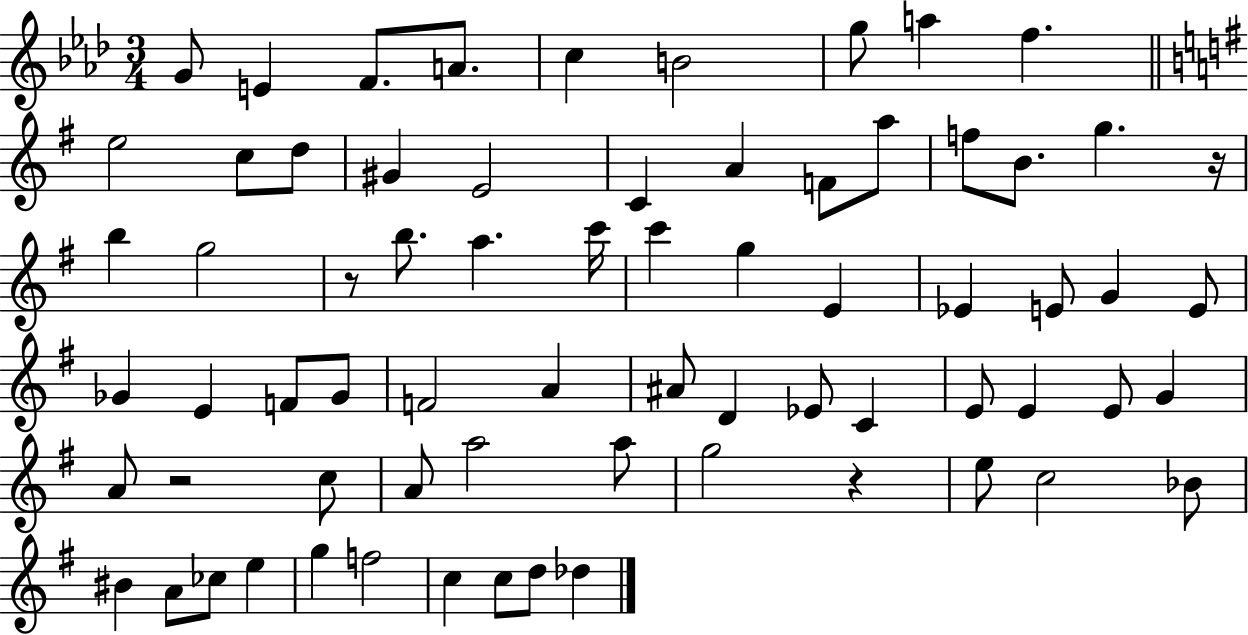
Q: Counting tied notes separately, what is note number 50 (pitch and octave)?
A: A4